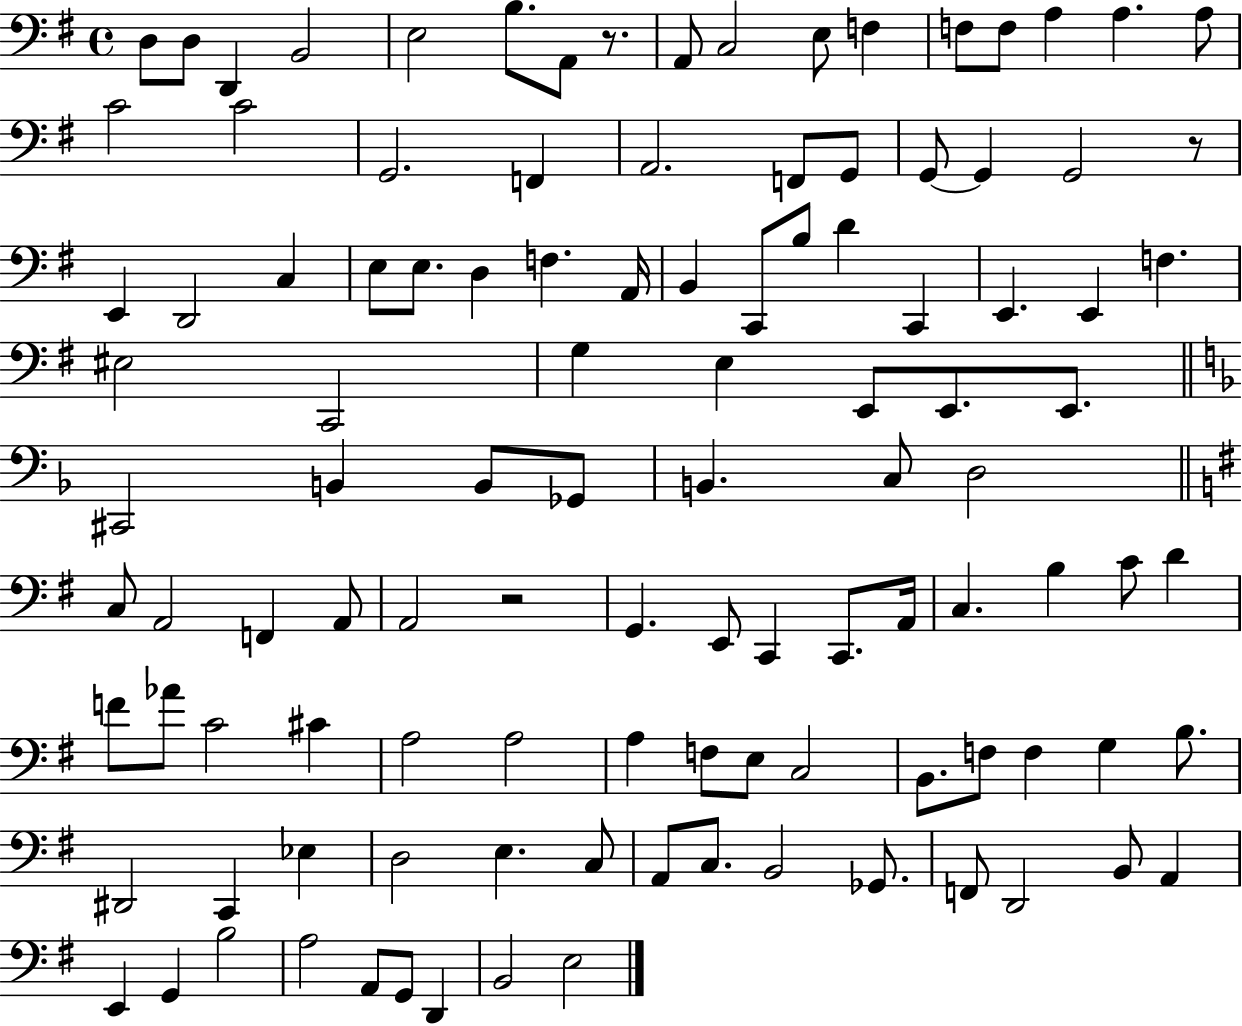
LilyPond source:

{
  \clef bass
  \time 4/4
  \defaultTimeSignature
  \key g \major
  d8 d8 d,4 b,2 | e2 b8. a,8 r8. | a,8 c2 e8 f4 | f8 f8 a4 a4. a8 | \break c'2 c'2 | g,2. f,4 | a,2. f,8 g,8 | g,8~ g,4 g,2 r8 | \break e,4 d,2 c4 | e8 e8. d4 f4. a,16 | b,4 c,8 b8 d'4 c,4 | e,4. e,4 f4. | \break eis2 c,2 | g4 e4 e,8 e,8. e,8. | \bar "||" \break \key f \major cis,2 b,4 b,8 ges,8 | b,4. c8 d2 | \bar "||" \break \key e \minor c8 a,2 f,4 a,8 | a,2 r2 | g,4. e,8 c,4 c,8. a,16 | c4. b4 c'8 d'4 | \break f'8 aes'8 c'2 cis'4 | a2 a2 | a4 f8 e8 c2 | b,8. f8 f4 g4 b8. | \break dis,2 c,4 ees4 | d2 e4. c8 | a,8 c8. b,2 ges,8. | f,8 d,2 b,8 a,4 | \break e,4 g,4 b2 | a2 a,8 g,8 d,4 | b,2 e2 | \bar "|."
}